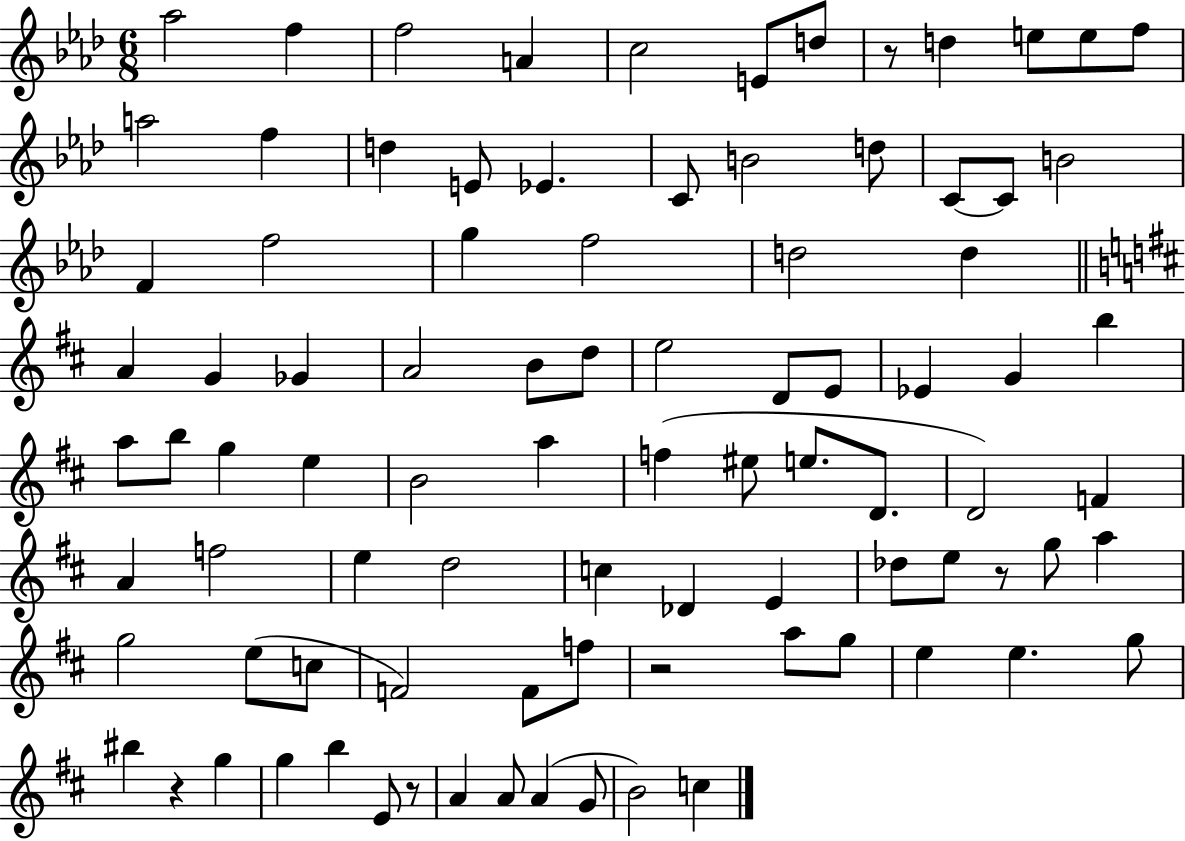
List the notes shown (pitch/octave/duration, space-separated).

Ab5/h F5/q F5/h A4/q C5/h E4/e D5/e R/e D5/q E5/e E5/e F5/e A5/h F5/q D5/q E4/e Eb4/q. C4/e B4/h D5/e C4/e C4/e B4/h F4/q F5/h G5/q F5/h D5/h D5/q A4/q G4/q Gb4/q A4/h B4/e D5/e E5/h D4/e E4/e Eb4/q G4/q B5/q A5/e B5/e G5/q E5/q B4/h A5/q F5/q E#5/e E5/e. D4/e. D4/h F4/q A4/q F5/h E5/q D5/h C5/q Db4/q E4/q Db5/e E5/e R/e G5/e A5/q G5/h E5/e C5/e F4/h F4/e F5/e R/h A5/e G5/e E5/q E5/q. G5/e B#5/q R/q G5/q G5/q B5/q E4/e R/e A4/q A4/e A4/q G4/e B4/h C5/q